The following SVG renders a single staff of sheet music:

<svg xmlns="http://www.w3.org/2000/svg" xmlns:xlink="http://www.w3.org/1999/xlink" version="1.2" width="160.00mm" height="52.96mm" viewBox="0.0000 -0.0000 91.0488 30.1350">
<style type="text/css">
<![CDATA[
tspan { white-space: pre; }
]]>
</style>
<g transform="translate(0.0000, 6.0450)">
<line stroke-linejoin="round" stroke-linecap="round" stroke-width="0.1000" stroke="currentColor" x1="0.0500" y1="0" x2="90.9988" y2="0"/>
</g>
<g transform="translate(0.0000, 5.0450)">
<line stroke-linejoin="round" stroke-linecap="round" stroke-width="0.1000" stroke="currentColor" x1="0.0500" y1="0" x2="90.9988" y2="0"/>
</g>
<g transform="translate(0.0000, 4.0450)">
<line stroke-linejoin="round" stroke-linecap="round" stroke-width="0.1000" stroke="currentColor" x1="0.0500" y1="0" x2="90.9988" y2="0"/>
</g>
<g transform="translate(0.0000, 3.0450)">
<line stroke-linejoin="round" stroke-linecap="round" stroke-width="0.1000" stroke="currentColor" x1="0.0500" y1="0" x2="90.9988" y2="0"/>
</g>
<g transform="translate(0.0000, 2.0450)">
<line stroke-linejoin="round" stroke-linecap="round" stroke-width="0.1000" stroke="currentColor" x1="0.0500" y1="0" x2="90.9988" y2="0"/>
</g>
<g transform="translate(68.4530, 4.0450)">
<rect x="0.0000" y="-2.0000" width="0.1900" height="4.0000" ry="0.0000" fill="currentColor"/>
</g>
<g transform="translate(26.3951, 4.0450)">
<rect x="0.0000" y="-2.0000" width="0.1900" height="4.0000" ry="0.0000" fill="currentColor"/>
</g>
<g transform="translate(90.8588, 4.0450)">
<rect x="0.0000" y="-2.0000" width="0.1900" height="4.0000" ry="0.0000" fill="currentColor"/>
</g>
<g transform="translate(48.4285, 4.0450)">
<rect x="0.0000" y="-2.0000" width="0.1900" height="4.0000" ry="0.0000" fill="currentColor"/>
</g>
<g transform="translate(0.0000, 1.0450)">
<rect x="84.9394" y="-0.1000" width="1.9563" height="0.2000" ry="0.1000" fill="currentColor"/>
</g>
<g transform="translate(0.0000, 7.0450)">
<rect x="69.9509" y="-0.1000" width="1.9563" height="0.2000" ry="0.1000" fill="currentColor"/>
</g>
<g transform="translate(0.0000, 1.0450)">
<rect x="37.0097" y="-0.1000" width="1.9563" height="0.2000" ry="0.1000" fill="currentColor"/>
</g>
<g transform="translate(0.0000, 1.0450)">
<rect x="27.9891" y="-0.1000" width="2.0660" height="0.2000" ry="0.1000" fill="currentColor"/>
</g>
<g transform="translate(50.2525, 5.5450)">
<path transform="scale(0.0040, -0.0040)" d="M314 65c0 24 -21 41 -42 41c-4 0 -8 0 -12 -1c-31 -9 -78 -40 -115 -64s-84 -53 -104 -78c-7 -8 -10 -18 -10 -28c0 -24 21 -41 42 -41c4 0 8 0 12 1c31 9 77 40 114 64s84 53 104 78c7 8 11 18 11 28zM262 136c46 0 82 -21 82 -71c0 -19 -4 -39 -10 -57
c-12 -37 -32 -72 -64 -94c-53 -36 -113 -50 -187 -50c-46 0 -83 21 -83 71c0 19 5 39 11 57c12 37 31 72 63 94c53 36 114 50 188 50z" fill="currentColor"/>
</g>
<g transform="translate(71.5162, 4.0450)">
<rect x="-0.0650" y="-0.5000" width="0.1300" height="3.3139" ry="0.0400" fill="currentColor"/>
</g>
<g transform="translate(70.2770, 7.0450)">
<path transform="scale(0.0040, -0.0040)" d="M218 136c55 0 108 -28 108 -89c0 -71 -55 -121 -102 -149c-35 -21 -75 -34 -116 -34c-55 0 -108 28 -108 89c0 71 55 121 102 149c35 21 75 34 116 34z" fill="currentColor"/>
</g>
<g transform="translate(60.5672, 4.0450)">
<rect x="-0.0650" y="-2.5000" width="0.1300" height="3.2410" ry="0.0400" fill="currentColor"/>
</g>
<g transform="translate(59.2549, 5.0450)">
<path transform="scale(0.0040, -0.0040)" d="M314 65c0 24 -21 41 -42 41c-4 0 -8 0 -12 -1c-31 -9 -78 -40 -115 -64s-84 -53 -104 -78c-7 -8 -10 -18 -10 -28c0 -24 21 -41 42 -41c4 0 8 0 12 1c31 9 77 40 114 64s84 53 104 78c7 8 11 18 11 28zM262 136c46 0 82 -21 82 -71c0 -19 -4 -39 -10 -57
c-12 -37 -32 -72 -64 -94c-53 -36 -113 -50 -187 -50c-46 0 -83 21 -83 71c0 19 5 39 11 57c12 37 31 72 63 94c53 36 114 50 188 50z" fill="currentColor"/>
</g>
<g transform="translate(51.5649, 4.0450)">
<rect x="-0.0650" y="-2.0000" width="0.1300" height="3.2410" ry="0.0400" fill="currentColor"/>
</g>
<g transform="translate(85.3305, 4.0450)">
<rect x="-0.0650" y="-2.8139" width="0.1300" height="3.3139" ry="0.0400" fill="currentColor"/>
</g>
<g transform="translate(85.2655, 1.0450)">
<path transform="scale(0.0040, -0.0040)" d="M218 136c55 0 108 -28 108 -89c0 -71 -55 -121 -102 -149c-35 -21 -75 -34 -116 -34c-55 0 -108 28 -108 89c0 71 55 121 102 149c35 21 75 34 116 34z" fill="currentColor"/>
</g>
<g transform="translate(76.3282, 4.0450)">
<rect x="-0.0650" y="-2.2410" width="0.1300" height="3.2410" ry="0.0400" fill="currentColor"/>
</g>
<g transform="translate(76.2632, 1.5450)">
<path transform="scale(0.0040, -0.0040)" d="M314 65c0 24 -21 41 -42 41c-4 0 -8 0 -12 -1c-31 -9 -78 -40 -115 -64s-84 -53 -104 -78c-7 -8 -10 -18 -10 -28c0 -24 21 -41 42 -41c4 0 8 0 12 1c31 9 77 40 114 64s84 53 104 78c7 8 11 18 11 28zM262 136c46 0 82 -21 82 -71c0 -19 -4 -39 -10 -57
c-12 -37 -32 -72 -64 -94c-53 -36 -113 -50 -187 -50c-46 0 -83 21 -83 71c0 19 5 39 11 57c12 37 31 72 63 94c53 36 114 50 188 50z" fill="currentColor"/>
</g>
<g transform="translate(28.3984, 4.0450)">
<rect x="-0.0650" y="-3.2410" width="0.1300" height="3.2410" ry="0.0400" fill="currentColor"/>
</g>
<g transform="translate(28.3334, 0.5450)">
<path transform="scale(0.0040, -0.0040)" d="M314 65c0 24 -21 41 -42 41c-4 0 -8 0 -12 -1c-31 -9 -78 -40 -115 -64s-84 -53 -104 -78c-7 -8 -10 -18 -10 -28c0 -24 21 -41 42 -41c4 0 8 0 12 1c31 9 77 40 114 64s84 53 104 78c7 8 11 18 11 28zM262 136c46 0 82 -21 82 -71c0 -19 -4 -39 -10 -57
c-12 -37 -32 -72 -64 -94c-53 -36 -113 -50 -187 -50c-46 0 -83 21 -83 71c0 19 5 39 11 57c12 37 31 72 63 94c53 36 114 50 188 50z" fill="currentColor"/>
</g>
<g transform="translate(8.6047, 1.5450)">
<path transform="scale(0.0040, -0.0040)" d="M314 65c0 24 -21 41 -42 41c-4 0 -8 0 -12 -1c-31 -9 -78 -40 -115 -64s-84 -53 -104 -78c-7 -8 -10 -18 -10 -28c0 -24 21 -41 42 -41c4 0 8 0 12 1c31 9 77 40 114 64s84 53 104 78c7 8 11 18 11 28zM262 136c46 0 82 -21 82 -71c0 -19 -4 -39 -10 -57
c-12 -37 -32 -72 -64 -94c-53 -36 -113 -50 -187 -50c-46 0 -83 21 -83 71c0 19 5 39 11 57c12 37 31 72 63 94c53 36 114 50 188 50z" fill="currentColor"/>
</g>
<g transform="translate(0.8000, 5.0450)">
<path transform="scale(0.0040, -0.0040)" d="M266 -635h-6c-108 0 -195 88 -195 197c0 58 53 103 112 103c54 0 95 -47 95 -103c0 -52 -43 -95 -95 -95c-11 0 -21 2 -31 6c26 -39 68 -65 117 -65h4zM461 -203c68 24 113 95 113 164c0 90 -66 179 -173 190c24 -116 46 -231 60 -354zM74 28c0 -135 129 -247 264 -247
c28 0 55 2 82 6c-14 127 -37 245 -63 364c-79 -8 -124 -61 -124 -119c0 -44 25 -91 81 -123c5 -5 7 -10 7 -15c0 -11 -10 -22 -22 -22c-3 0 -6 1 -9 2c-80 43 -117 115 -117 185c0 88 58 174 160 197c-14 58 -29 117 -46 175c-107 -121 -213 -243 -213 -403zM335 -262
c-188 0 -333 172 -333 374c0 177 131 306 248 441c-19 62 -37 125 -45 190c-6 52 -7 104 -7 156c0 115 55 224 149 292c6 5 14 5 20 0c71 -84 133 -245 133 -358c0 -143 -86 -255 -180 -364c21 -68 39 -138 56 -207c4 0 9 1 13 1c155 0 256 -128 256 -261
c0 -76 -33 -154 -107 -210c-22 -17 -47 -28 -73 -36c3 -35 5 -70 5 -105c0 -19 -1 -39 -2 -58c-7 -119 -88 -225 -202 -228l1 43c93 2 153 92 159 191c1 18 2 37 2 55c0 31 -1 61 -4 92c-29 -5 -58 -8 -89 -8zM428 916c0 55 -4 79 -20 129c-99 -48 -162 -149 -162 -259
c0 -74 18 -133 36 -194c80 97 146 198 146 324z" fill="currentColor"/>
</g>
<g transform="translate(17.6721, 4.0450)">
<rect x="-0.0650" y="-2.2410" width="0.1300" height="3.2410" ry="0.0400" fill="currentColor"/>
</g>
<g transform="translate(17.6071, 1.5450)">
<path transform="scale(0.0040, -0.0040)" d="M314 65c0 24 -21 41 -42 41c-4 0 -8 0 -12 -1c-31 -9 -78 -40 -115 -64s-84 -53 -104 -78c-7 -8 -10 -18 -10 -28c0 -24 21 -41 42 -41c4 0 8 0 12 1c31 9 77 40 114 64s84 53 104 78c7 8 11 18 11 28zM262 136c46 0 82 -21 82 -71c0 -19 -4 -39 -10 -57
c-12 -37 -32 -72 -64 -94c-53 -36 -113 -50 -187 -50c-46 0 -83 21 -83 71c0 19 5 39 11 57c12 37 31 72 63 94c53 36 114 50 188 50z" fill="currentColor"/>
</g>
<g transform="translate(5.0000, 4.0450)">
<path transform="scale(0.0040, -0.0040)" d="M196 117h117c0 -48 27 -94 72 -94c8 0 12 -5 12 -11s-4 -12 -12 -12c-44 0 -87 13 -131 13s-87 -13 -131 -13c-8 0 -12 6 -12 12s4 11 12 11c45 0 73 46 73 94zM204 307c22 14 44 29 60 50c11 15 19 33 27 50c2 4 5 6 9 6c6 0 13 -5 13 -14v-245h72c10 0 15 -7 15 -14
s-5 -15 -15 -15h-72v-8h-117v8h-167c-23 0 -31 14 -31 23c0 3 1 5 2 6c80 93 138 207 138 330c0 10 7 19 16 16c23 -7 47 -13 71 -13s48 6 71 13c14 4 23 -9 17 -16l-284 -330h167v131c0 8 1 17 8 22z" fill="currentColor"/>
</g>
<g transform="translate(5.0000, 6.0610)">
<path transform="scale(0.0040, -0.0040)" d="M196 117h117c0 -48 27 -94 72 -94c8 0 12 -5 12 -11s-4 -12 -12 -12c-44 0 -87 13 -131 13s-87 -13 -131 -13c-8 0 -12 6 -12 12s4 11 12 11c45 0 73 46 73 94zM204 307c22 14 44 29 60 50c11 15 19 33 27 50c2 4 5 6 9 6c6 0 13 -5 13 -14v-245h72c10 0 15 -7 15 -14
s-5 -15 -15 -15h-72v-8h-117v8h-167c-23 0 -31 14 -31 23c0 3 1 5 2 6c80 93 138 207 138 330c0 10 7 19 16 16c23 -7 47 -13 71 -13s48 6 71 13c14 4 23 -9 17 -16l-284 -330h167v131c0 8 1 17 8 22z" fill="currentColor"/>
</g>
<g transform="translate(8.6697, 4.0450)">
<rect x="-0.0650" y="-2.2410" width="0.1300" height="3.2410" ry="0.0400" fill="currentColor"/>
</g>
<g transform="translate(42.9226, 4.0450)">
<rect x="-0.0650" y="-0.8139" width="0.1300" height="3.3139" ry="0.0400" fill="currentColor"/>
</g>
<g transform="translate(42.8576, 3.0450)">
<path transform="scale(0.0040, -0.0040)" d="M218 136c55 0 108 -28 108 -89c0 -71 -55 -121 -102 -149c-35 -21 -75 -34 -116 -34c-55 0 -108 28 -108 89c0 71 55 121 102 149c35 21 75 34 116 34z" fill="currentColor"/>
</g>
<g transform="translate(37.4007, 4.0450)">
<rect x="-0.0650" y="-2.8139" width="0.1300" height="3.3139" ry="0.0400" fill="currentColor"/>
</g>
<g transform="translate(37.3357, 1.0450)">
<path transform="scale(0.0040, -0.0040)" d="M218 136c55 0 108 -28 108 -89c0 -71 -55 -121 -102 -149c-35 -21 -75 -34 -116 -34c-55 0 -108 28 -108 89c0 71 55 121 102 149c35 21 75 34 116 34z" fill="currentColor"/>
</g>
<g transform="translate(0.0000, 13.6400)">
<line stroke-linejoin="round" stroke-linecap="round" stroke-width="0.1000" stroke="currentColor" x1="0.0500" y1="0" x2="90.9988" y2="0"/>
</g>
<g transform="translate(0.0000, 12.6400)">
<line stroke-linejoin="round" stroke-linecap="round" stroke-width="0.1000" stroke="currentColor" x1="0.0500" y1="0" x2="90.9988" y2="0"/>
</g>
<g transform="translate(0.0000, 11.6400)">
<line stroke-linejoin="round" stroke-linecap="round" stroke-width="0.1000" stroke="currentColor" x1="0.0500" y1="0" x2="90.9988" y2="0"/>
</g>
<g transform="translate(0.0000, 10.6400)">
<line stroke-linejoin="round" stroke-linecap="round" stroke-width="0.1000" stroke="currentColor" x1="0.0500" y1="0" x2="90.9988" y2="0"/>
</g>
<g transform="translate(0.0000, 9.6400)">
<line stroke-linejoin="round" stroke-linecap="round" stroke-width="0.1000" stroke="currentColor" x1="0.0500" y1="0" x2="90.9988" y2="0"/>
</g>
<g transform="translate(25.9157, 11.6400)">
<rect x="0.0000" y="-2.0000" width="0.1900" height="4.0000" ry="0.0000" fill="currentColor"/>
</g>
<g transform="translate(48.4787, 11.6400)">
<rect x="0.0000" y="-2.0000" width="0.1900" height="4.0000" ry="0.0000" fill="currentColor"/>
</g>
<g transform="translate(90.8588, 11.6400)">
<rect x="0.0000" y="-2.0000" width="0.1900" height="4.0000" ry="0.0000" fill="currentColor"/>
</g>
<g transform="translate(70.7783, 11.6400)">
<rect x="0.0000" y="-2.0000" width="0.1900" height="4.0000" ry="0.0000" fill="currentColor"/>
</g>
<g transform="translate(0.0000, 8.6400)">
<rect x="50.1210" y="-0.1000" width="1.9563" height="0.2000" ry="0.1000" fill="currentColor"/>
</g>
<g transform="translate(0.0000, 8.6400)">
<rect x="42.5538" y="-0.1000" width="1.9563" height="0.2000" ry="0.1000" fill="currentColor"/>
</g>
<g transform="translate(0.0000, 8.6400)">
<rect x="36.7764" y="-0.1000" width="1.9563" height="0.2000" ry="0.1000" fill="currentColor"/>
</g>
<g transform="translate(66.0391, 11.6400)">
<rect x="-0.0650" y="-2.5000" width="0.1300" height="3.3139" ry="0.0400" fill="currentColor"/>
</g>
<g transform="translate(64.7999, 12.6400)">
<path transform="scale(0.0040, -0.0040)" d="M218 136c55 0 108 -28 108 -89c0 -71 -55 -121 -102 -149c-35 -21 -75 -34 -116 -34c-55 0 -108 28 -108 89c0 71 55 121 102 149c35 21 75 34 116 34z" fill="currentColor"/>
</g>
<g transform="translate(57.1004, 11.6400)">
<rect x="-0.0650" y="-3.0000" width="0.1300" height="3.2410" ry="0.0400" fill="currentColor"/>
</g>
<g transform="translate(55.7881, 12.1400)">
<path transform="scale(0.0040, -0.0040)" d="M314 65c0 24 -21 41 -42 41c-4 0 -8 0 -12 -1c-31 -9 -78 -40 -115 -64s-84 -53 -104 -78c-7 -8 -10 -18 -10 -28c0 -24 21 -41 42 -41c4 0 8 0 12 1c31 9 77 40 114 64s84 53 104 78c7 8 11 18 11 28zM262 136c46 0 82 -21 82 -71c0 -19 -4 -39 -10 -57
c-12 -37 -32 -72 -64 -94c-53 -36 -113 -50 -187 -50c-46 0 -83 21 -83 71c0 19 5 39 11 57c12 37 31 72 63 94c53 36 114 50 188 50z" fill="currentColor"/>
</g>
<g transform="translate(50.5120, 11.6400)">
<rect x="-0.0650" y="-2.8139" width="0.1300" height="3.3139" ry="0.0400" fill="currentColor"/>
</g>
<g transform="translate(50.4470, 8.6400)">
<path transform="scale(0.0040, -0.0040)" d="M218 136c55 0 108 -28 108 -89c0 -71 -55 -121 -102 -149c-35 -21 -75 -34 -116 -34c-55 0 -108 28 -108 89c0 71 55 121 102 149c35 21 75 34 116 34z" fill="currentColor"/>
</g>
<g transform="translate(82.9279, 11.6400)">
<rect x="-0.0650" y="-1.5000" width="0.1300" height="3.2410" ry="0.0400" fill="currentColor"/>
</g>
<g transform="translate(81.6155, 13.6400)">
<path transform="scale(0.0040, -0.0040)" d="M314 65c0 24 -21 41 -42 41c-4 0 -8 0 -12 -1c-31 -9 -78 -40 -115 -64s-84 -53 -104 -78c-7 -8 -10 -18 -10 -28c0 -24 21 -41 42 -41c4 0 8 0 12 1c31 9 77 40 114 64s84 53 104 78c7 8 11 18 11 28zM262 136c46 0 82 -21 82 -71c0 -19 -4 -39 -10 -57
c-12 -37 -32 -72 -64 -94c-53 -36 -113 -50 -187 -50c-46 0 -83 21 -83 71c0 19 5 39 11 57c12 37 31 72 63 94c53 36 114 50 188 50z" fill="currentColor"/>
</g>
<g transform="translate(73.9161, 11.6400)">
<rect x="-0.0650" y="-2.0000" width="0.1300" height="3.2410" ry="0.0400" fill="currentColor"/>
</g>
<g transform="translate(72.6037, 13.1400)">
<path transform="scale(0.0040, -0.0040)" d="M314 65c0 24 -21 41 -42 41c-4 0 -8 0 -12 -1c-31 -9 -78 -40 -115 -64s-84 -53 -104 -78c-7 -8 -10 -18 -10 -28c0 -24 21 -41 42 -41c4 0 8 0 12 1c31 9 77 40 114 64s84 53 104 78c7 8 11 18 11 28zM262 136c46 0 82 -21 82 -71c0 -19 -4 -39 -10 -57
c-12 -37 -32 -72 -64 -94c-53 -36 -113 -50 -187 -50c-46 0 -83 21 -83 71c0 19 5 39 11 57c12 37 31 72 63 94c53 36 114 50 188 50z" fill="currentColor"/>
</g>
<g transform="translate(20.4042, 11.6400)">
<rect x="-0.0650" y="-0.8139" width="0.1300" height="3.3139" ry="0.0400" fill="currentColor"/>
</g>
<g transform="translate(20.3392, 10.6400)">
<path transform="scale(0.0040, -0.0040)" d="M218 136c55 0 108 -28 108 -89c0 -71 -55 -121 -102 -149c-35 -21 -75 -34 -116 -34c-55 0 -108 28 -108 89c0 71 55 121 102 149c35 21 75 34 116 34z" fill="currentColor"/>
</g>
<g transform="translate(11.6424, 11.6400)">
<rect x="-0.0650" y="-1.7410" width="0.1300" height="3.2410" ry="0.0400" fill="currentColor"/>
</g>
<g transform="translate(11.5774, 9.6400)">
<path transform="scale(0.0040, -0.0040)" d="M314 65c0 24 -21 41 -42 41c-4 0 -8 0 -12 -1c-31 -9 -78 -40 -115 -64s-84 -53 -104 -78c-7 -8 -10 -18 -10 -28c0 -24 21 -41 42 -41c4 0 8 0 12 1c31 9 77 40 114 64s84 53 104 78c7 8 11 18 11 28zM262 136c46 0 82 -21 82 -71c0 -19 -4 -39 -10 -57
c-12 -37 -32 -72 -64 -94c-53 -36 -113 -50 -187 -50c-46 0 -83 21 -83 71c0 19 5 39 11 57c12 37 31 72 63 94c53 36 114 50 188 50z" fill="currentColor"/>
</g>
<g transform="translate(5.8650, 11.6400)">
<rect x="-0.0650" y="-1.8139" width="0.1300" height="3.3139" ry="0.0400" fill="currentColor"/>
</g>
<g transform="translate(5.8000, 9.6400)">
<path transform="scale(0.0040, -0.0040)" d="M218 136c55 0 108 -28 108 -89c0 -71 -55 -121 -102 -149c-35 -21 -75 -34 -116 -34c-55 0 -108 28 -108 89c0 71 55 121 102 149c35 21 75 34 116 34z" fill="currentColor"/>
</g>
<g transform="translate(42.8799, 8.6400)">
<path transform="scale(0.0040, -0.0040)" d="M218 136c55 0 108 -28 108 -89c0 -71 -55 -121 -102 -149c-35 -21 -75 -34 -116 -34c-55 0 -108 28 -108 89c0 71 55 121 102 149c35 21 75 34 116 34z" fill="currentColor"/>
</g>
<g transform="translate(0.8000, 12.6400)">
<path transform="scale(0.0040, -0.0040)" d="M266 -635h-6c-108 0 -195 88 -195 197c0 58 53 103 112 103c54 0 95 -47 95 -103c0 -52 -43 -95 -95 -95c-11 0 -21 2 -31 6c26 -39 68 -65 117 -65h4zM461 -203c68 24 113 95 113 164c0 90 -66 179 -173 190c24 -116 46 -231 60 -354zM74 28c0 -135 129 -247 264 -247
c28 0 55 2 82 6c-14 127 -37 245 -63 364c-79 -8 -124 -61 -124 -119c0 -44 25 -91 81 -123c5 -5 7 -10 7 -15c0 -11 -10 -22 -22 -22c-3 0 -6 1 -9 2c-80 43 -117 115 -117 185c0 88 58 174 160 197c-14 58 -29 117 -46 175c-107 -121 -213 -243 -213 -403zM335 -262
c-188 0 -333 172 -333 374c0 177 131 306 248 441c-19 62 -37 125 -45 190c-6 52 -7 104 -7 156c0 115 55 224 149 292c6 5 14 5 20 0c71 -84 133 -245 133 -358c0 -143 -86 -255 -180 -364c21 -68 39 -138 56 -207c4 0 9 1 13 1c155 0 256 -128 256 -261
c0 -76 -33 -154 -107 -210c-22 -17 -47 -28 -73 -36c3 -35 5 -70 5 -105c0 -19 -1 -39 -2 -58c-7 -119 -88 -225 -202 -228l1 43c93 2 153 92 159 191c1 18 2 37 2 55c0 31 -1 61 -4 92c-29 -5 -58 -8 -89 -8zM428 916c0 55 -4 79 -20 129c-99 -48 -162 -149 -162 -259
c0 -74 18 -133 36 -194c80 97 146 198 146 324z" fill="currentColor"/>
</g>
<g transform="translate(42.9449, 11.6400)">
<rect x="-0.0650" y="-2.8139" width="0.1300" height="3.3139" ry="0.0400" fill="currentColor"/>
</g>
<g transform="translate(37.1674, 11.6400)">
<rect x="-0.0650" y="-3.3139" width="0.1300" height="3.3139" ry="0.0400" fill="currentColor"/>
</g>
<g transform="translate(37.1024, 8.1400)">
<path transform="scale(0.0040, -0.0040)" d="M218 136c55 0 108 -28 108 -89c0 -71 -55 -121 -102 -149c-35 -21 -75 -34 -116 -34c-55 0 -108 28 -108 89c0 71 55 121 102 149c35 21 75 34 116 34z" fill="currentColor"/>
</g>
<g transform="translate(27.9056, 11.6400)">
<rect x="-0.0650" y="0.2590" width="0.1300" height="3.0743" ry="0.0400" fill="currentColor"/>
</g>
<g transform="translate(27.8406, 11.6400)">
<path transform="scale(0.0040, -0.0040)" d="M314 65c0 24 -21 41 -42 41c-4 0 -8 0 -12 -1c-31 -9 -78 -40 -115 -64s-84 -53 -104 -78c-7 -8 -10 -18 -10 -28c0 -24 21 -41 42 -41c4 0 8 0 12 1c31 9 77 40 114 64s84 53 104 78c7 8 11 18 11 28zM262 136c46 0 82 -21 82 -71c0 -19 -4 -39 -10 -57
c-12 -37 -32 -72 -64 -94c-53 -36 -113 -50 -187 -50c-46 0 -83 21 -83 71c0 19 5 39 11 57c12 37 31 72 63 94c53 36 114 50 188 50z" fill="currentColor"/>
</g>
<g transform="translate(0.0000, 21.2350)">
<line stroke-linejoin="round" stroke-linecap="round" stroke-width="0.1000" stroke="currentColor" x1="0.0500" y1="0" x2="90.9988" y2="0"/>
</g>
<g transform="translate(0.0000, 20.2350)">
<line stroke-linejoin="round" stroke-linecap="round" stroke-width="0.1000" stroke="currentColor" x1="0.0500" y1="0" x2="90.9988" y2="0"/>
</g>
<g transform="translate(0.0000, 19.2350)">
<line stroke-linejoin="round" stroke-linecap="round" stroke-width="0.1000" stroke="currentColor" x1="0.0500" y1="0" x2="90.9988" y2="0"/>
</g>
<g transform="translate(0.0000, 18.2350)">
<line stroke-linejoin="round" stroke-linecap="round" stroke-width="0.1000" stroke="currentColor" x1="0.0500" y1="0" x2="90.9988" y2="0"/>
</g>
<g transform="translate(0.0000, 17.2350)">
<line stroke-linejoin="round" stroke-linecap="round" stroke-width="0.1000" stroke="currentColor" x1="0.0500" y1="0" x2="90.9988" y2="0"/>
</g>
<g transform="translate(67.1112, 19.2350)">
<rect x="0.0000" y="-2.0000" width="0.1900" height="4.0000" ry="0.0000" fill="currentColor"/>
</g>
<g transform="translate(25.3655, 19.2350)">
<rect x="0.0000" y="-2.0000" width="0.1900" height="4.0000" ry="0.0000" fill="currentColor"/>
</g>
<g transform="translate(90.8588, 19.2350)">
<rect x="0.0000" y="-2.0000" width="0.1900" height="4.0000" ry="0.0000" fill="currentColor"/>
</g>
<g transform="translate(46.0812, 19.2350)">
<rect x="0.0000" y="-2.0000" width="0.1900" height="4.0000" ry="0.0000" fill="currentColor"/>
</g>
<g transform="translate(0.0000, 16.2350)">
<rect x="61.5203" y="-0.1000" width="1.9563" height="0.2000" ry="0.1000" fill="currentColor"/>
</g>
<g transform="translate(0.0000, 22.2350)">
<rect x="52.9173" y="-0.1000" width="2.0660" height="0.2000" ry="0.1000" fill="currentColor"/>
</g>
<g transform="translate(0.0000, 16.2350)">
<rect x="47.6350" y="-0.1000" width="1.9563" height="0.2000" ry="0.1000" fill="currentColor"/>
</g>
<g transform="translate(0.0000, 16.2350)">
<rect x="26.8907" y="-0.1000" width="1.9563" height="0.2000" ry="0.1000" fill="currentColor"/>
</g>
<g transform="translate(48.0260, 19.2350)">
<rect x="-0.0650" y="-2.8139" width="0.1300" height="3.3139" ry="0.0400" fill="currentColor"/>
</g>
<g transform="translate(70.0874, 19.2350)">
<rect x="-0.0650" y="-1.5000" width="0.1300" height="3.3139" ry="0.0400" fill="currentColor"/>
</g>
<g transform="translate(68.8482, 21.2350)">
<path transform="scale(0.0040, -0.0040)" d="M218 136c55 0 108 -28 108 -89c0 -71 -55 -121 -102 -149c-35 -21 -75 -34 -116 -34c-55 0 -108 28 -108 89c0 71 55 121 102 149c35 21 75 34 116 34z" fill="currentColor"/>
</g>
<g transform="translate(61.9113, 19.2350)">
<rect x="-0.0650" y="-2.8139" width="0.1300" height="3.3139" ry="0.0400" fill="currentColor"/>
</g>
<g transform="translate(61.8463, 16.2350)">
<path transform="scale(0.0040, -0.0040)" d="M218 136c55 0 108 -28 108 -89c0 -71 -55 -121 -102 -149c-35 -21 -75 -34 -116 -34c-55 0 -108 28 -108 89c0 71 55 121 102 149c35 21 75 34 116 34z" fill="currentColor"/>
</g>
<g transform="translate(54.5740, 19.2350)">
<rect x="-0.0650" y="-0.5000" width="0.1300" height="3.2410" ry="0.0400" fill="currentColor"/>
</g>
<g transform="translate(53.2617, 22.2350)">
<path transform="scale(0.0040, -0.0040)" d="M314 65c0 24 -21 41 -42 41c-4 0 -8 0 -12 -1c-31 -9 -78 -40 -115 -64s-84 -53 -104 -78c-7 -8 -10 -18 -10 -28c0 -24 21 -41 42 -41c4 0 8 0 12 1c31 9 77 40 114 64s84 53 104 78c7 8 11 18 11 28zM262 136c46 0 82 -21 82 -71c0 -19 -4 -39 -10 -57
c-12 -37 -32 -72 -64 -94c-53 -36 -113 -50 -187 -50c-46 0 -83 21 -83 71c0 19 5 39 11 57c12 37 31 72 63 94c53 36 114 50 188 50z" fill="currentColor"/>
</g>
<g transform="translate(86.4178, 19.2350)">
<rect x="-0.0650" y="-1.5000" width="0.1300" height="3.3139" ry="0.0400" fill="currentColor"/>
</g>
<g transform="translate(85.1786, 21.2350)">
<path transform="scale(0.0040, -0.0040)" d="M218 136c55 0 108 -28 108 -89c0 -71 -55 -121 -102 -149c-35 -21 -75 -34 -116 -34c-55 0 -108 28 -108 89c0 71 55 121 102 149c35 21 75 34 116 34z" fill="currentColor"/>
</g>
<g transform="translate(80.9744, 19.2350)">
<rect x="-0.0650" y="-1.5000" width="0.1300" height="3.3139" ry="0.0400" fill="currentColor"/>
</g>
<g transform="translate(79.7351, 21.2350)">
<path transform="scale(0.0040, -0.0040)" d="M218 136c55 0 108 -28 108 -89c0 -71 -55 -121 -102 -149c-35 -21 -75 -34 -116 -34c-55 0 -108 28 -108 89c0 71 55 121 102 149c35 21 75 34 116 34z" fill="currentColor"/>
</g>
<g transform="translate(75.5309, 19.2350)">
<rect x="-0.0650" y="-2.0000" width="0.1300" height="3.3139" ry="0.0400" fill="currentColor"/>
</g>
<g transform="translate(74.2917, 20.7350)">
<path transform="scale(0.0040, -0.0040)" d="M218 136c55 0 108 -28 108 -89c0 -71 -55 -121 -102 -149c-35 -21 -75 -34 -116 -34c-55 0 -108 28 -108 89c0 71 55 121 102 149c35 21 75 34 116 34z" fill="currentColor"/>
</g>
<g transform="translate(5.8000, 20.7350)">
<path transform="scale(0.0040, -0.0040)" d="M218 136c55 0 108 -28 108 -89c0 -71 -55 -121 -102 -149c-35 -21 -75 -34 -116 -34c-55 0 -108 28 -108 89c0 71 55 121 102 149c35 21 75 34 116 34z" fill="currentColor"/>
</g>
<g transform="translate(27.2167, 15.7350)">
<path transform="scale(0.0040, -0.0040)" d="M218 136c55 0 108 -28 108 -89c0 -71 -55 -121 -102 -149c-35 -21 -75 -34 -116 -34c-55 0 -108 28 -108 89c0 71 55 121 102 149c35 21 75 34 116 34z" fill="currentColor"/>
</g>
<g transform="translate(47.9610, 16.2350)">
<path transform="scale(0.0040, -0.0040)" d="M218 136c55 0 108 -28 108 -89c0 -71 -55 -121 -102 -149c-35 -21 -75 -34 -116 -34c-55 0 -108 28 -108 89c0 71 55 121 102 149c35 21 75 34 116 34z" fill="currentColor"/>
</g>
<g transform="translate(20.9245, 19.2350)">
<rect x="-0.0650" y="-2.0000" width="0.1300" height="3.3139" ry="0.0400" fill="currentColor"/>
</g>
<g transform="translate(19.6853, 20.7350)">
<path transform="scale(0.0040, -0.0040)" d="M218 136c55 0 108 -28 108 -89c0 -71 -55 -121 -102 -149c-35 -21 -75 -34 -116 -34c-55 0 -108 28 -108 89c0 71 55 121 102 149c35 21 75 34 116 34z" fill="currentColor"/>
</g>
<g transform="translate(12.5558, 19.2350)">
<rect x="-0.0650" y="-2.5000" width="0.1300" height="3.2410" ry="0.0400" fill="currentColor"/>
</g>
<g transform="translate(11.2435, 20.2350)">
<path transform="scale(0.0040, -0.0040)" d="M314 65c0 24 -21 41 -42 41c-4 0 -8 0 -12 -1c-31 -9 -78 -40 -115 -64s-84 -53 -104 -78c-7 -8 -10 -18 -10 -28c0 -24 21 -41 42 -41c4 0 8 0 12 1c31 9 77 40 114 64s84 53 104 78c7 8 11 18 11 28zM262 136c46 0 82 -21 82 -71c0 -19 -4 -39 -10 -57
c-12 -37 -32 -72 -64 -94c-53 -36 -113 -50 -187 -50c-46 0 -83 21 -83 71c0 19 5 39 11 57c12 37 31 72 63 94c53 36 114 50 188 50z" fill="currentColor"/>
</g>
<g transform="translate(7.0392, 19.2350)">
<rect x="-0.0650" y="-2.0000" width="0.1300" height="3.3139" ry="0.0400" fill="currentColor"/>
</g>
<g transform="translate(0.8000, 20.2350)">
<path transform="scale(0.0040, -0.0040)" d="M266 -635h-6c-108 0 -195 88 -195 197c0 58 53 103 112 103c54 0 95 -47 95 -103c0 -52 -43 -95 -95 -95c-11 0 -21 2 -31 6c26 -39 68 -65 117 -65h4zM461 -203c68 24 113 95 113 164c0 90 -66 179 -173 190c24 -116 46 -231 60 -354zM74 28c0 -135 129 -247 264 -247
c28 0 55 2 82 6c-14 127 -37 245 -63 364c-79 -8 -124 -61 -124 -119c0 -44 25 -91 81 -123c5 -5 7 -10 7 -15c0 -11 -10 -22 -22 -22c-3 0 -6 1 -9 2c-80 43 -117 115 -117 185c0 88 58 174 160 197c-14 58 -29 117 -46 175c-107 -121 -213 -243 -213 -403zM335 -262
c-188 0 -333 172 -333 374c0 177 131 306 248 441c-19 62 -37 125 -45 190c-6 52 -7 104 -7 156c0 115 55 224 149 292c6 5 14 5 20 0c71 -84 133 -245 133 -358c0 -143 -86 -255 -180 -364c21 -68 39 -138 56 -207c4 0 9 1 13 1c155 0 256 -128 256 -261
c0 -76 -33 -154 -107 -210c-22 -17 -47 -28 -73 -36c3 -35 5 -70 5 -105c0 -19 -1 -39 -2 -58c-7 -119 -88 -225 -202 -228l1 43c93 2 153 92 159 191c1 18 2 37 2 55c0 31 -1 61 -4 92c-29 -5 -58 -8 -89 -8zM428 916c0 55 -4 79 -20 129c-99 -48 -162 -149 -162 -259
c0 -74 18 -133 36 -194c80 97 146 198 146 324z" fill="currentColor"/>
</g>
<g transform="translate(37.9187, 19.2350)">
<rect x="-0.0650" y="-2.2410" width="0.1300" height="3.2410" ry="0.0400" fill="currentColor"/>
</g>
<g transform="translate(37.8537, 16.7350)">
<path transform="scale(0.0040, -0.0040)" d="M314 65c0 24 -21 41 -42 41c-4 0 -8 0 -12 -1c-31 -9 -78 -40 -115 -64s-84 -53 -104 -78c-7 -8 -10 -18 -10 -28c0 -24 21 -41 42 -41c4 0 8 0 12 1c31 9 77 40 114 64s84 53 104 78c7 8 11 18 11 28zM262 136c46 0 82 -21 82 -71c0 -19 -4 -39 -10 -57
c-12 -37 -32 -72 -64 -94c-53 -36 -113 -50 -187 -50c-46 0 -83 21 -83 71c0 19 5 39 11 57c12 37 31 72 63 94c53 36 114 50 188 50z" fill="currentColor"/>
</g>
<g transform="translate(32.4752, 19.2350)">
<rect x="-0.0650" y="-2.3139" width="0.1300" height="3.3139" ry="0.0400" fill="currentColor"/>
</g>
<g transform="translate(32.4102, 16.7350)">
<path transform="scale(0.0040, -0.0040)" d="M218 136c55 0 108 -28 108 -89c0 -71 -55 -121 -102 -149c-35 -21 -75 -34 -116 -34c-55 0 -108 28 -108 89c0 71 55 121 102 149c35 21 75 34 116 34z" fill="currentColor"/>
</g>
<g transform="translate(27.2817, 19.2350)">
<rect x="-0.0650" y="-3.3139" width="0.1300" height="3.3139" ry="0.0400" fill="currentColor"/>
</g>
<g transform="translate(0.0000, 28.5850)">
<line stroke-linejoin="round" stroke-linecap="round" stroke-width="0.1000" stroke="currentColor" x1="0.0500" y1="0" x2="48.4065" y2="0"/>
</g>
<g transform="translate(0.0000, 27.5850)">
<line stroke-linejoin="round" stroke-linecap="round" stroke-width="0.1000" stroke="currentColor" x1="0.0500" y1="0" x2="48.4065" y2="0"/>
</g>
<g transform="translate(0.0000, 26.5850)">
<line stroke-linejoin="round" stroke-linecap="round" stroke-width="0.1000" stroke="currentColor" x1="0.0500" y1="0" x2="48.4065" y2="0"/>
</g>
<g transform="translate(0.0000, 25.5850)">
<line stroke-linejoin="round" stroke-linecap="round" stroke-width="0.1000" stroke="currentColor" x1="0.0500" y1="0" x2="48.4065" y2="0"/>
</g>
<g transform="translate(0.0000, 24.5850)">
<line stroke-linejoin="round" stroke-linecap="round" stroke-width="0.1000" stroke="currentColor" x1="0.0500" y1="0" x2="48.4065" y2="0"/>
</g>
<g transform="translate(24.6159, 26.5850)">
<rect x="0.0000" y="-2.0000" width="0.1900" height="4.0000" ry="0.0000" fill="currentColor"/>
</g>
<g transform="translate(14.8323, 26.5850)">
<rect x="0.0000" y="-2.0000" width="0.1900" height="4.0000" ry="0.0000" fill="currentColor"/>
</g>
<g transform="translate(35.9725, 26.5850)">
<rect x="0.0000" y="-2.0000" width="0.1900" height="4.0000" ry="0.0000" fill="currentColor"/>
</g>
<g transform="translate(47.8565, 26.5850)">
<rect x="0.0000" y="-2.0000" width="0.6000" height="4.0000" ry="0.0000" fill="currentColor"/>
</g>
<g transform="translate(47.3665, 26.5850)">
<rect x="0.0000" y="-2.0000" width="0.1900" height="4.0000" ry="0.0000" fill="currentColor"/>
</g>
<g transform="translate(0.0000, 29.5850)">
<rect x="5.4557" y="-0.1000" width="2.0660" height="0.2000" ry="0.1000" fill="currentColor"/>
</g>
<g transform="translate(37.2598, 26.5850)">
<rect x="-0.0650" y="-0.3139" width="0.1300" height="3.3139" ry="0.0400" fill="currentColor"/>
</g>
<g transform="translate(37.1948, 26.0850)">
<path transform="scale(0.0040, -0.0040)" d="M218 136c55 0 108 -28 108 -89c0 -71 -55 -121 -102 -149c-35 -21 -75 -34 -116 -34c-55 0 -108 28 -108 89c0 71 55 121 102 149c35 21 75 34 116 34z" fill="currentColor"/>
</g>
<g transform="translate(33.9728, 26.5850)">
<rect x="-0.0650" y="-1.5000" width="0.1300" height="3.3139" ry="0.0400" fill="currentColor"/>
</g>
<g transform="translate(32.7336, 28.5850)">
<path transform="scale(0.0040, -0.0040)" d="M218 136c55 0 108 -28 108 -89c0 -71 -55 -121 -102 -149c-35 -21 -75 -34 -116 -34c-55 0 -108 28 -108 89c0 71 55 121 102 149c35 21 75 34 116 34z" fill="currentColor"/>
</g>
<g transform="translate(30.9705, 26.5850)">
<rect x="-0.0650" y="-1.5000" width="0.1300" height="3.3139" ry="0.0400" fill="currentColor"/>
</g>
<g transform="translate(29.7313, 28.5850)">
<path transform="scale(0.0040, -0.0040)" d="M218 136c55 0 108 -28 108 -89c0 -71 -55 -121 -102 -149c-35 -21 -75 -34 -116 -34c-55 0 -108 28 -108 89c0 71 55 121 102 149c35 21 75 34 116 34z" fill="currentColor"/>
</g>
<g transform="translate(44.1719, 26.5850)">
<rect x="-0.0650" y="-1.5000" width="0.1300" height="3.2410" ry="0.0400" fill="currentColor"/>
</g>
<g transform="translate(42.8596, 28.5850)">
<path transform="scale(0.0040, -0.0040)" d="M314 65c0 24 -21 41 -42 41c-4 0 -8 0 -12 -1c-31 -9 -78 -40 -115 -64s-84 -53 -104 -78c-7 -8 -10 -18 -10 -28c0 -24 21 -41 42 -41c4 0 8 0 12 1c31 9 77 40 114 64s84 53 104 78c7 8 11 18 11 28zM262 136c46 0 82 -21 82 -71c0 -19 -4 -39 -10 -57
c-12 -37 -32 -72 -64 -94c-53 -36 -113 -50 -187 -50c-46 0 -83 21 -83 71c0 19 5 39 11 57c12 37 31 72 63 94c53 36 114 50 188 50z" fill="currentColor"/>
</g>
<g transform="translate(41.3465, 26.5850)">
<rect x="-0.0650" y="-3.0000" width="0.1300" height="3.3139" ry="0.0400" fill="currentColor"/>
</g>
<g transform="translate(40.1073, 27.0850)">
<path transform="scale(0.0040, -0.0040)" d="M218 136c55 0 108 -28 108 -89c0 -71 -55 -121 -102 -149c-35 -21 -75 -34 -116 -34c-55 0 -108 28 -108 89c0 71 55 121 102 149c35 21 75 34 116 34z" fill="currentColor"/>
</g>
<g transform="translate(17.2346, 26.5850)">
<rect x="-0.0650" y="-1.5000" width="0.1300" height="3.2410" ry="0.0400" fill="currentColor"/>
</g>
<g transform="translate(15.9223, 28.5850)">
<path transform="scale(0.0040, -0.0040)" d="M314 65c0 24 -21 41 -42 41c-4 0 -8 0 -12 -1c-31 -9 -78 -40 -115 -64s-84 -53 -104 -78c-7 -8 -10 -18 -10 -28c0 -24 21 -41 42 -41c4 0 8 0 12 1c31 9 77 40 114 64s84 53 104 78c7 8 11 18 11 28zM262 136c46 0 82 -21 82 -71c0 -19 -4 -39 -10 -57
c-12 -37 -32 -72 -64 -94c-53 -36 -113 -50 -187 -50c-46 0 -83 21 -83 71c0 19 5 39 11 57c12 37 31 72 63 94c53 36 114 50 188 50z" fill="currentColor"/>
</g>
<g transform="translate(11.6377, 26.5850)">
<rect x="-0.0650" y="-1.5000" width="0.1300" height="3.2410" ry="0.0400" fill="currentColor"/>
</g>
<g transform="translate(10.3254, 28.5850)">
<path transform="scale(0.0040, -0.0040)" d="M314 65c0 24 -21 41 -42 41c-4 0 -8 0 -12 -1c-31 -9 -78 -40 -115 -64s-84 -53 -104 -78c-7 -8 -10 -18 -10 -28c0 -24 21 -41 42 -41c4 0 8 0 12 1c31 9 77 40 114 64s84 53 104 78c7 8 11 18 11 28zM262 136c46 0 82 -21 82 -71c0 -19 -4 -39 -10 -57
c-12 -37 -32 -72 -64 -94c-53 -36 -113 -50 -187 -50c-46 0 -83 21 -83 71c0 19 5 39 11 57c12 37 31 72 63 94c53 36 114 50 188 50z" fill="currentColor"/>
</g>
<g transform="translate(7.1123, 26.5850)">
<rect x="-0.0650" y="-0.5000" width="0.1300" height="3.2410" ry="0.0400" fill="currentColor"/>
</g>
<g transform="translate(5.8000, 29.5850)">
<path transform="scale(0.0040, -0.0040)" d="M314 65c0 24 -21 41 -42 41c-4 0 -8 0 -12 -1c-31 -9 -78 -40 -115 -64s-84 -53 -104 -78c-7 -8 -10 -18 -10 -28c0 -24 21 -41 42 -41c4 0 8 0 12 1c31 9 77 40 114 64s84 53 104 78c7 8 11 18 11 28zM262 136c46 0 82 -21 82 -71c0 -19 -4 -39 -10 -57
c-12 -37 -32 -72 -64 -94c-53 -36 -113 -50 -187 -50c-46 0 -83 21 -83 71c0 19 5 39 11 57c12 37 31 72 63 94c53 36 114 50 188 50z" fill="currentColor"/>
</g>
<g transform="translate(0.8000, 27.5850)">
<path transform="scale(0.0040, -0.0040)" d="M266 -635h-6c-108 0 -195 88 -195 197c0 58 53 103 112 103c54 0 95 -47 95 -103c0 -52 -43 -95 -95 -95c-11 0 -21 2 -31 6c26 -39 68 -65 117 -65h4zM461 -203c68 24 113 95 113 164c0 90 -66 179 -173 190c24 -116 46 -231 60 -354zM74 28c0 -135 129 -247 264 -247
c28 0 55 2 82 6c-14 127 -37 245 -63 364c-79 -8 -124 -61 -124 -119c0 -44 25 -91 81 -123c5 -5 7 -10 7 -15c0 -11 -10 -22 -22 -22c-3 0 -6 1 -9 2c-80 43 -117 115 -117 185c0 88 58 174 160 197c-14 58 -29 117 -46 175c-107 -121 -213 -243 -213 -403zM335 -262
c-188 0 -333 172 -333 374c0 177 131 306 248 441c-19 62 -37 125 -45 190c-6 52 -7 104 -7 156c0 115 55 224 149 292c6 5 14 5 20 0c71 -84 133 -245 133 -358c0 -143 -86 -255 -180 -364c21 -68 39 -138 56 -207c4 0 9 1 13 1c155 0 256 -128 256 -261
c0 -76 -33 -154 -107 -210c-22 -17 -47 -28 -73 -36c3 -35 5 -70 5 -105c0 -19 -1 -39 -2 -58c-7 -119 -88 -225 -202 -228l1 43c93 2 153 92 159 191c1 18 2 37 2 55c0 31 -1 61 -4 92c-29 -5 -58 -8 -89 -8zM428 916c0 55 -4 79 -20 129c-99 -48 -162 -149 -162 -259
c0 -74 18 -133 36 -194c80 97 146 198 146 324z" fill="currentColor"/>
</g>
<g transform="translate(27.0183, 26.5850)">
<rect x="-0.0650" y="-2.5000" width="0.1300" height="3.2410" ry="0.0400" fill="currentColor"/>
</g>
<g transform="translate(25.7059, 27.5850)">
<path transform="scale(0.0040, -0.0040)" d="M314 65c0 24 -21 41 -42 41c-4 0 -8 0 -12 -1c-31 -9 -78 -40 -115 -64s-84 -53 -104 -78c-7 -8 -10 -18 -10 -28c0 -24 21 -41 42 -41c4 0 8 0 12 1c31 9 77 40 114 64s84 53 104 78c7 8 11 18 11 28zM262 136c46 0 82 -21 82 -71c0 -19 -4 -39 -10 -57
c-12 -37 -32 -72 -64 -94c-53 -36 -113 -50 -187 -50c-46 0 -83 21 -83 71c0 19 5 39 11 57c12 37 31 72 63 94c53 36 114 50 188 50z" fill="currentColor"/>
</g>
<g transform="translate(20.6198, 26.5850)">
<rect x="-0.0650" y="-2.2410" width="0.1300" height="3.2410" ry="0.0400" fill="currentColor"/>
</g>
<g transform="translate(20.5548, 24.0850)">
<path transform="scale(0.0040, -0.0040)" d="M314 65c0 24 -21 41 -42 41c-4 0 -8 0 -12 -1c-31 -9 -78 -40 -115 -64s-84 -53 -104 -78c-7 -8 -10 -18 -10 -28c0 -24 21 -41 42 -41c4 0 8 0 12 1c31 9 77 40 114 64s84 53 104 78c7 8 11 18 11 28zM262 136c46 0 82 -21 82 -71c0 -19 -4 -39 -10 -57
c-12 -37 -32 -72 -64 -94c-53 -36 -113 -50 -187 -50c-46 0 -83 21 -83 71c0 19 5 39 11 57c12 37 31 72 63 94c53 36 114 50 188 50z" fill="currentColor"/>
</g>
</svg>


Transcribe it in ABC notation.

X:1
T:
M:4/4
L:1/8
K:C
g4 g4 | b4 a2 d2 | F4 G4 | C2 g4 a2 |
f2 f4 d2 | B4 b2 a2 | a2 A4 G2 | F4 E4 |
F2 G4 F2 | b2 g2 g4 | a2 C4 a2 | E2 F2 E2 E2 |
C4 E4 | E4 g4 | G4 E2 E2 | c2 A2 E4 |]